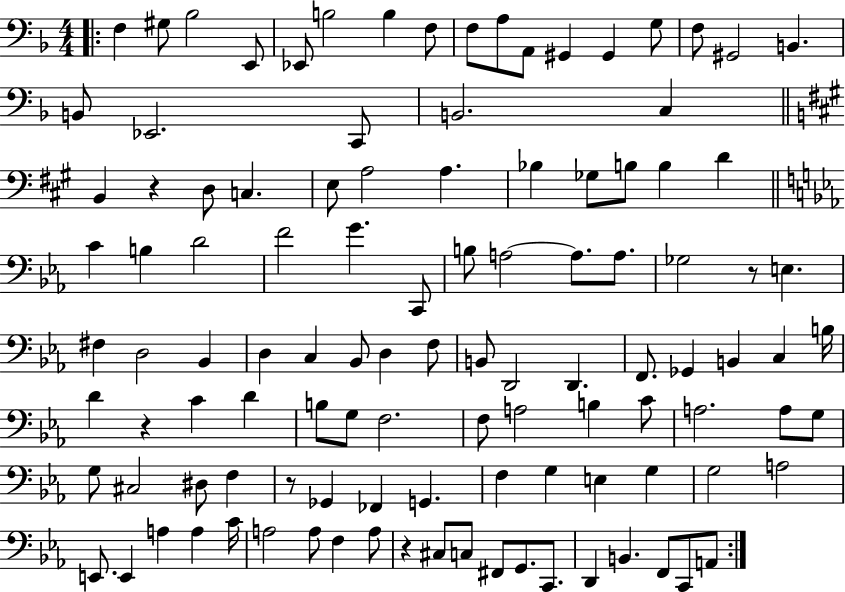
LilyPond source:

{
  \clef bass
  \numericTimeSignature
  \time 4/4
  \key f \major
  \repeat volta 2 { \bar ".|:" f4 gis8 bes2 e,8 | ees,8 b2 b4 f8 | f8 a8 a,8 gis,4 gis,4 g8 | f8 gis,2 b,4. | \break b,8 ees,2. c,8 | b,2. c4 | \bar "||" \break \key a \major b,4 r4 d8 c4. | e8 a2 a4. | bes4 ges8 b8 b4 d'4 | \bar "||" \break \key c \minor c'4 b4 d'2 | f'2 g'4. c,8 | b8 a2~ a8. a8. | ges2 r8 e4. | \break fis4 d2 bes,4 | d4 c4 bes,8 d4 f8 | b,8 d,2 d,4. | f,8. ges,4 b,4 c4 b16 | \break d'4 r4 c'4 d'4 | b8 g8 f2. | f8 a2 b4 c'8 | a2. a8 g8 | \break g8 cis2 dis8 f4 | r8 ges,4 fes,4 g,4. | f4 g4 e4 g4 | g2 a2 | \break e,8. e,4 a4 a4 c'16 | a2 a8 f4 a8 | r4 cis8 c8 fis,8 g,8. c,8. | d,4 b,4. f,8 c,8 a,8 | \break }
}